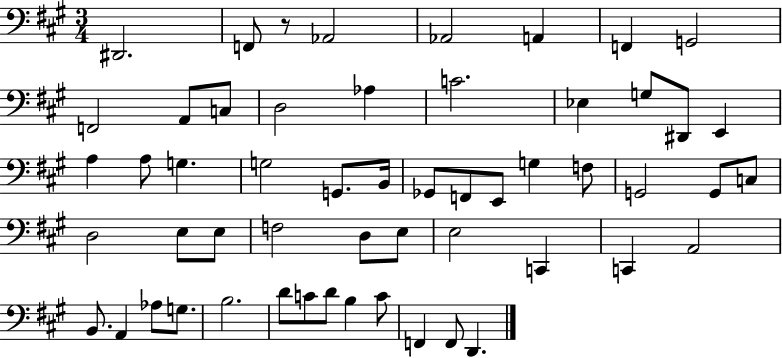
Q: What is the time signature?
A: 3/4